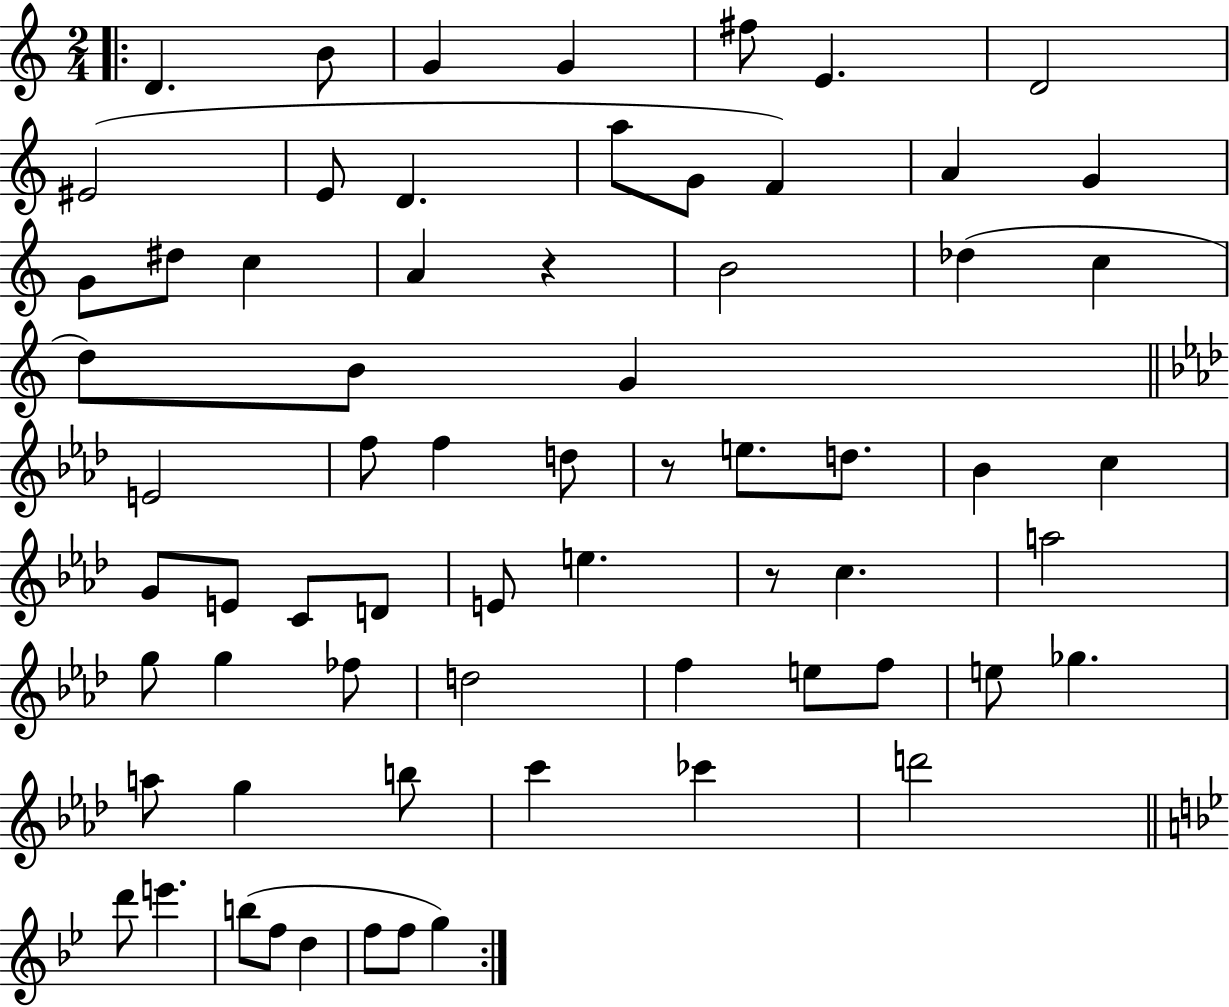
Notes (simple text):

D4/q. B4/e G4/q G4/q F#5/e E4/q. D4/h E#4/h E4/e D4/q. A5/e G4/e F4/q A4/q G4/q G4/e D#5/e C5/q A4/q R/q B4/h Db5/q C5/q D5/e B4/e G4/q E4/h F5/e F5/q D5/e R/e E5/e. D5/e. Bb4/q C5/q G4/e E4/e C4/e D4/e E4/e E5/q. R/e C5/q. A5/h G5/e G5/q Fb5/e D5/h F5/q E5/e F5/e E5/e Gb5/q. A5/e G5/q B5/e C6/q Cb6/q D6/h D6/e E6/q. B5/e F5/e D5/q F5/e F5/e G5/q